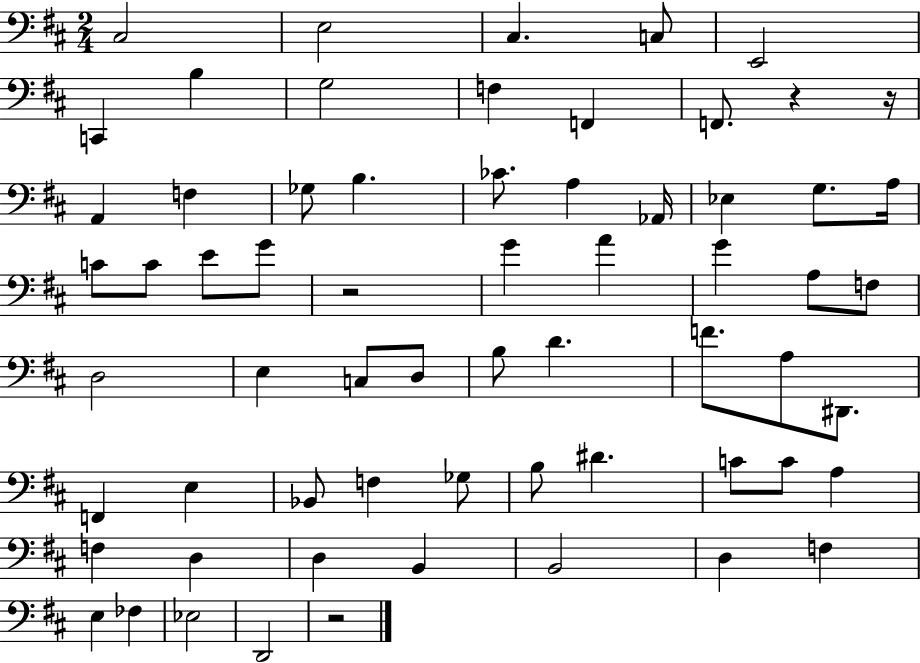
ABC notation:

X:1
T:
M:2/4
L:1/8
K:D clef=bass
C,4 | E,4 | C,3 =C, | E,,4 |
=C,,2 B,2 | G,4 | =F,2 =F,,2 | =F,,3/2 z2 z/2 |
A,,2 =F,2 | _G, B,3 | _C3/2 A,2 _A,,/2 | _E,2 G,3/2 A,/2 |
=C =C E G | z4 | G2 A2 | G2 A, =F, |
D,4 | E,2 =C, D, | B, D3 | =F3/2 A, ^D,,3/2 |
=F,,2 E,2 | _B,, =F,2 _G, | B, ^D3 | =C =C A,2 |
=F,2 D,2 | D,2 B,,2 | B,,4 | D,2 =F,2 |
E,2 _F,2 | _E,4 | D,,4 | z4 |]